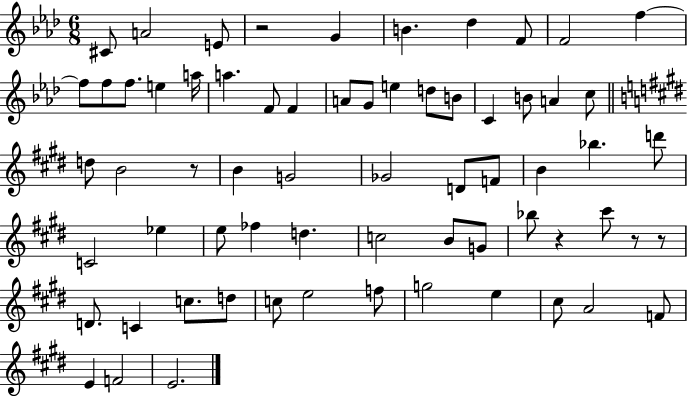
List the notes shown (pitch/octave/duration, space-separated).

C#4/e A4/h E4/e R/h G4/q B4/q. Db5/q F4/e F4/h F5/q F5/e F5/e F5/e. E5/q A5/s A5/q. F4/e F4/q A4/e G4/e E5/q D5/e B4/e C4/q B4/e A4/q C5/e D5/e B4/h R/e B4/q G4/h Gb4/h D4/e F4/e B4/q Bb5/q. D6/e C4/h Eb5/q E5/e Fb5/q D5/q. C5/h B4/e G4/e Bb5/e R/q C#6/e R/e R/e D4/e. C4/q C5/e. D5/e C5/e E5/h F5/e G5/h E5/q C#5/e A4/h F4/e E4/q F4/h E4/h.